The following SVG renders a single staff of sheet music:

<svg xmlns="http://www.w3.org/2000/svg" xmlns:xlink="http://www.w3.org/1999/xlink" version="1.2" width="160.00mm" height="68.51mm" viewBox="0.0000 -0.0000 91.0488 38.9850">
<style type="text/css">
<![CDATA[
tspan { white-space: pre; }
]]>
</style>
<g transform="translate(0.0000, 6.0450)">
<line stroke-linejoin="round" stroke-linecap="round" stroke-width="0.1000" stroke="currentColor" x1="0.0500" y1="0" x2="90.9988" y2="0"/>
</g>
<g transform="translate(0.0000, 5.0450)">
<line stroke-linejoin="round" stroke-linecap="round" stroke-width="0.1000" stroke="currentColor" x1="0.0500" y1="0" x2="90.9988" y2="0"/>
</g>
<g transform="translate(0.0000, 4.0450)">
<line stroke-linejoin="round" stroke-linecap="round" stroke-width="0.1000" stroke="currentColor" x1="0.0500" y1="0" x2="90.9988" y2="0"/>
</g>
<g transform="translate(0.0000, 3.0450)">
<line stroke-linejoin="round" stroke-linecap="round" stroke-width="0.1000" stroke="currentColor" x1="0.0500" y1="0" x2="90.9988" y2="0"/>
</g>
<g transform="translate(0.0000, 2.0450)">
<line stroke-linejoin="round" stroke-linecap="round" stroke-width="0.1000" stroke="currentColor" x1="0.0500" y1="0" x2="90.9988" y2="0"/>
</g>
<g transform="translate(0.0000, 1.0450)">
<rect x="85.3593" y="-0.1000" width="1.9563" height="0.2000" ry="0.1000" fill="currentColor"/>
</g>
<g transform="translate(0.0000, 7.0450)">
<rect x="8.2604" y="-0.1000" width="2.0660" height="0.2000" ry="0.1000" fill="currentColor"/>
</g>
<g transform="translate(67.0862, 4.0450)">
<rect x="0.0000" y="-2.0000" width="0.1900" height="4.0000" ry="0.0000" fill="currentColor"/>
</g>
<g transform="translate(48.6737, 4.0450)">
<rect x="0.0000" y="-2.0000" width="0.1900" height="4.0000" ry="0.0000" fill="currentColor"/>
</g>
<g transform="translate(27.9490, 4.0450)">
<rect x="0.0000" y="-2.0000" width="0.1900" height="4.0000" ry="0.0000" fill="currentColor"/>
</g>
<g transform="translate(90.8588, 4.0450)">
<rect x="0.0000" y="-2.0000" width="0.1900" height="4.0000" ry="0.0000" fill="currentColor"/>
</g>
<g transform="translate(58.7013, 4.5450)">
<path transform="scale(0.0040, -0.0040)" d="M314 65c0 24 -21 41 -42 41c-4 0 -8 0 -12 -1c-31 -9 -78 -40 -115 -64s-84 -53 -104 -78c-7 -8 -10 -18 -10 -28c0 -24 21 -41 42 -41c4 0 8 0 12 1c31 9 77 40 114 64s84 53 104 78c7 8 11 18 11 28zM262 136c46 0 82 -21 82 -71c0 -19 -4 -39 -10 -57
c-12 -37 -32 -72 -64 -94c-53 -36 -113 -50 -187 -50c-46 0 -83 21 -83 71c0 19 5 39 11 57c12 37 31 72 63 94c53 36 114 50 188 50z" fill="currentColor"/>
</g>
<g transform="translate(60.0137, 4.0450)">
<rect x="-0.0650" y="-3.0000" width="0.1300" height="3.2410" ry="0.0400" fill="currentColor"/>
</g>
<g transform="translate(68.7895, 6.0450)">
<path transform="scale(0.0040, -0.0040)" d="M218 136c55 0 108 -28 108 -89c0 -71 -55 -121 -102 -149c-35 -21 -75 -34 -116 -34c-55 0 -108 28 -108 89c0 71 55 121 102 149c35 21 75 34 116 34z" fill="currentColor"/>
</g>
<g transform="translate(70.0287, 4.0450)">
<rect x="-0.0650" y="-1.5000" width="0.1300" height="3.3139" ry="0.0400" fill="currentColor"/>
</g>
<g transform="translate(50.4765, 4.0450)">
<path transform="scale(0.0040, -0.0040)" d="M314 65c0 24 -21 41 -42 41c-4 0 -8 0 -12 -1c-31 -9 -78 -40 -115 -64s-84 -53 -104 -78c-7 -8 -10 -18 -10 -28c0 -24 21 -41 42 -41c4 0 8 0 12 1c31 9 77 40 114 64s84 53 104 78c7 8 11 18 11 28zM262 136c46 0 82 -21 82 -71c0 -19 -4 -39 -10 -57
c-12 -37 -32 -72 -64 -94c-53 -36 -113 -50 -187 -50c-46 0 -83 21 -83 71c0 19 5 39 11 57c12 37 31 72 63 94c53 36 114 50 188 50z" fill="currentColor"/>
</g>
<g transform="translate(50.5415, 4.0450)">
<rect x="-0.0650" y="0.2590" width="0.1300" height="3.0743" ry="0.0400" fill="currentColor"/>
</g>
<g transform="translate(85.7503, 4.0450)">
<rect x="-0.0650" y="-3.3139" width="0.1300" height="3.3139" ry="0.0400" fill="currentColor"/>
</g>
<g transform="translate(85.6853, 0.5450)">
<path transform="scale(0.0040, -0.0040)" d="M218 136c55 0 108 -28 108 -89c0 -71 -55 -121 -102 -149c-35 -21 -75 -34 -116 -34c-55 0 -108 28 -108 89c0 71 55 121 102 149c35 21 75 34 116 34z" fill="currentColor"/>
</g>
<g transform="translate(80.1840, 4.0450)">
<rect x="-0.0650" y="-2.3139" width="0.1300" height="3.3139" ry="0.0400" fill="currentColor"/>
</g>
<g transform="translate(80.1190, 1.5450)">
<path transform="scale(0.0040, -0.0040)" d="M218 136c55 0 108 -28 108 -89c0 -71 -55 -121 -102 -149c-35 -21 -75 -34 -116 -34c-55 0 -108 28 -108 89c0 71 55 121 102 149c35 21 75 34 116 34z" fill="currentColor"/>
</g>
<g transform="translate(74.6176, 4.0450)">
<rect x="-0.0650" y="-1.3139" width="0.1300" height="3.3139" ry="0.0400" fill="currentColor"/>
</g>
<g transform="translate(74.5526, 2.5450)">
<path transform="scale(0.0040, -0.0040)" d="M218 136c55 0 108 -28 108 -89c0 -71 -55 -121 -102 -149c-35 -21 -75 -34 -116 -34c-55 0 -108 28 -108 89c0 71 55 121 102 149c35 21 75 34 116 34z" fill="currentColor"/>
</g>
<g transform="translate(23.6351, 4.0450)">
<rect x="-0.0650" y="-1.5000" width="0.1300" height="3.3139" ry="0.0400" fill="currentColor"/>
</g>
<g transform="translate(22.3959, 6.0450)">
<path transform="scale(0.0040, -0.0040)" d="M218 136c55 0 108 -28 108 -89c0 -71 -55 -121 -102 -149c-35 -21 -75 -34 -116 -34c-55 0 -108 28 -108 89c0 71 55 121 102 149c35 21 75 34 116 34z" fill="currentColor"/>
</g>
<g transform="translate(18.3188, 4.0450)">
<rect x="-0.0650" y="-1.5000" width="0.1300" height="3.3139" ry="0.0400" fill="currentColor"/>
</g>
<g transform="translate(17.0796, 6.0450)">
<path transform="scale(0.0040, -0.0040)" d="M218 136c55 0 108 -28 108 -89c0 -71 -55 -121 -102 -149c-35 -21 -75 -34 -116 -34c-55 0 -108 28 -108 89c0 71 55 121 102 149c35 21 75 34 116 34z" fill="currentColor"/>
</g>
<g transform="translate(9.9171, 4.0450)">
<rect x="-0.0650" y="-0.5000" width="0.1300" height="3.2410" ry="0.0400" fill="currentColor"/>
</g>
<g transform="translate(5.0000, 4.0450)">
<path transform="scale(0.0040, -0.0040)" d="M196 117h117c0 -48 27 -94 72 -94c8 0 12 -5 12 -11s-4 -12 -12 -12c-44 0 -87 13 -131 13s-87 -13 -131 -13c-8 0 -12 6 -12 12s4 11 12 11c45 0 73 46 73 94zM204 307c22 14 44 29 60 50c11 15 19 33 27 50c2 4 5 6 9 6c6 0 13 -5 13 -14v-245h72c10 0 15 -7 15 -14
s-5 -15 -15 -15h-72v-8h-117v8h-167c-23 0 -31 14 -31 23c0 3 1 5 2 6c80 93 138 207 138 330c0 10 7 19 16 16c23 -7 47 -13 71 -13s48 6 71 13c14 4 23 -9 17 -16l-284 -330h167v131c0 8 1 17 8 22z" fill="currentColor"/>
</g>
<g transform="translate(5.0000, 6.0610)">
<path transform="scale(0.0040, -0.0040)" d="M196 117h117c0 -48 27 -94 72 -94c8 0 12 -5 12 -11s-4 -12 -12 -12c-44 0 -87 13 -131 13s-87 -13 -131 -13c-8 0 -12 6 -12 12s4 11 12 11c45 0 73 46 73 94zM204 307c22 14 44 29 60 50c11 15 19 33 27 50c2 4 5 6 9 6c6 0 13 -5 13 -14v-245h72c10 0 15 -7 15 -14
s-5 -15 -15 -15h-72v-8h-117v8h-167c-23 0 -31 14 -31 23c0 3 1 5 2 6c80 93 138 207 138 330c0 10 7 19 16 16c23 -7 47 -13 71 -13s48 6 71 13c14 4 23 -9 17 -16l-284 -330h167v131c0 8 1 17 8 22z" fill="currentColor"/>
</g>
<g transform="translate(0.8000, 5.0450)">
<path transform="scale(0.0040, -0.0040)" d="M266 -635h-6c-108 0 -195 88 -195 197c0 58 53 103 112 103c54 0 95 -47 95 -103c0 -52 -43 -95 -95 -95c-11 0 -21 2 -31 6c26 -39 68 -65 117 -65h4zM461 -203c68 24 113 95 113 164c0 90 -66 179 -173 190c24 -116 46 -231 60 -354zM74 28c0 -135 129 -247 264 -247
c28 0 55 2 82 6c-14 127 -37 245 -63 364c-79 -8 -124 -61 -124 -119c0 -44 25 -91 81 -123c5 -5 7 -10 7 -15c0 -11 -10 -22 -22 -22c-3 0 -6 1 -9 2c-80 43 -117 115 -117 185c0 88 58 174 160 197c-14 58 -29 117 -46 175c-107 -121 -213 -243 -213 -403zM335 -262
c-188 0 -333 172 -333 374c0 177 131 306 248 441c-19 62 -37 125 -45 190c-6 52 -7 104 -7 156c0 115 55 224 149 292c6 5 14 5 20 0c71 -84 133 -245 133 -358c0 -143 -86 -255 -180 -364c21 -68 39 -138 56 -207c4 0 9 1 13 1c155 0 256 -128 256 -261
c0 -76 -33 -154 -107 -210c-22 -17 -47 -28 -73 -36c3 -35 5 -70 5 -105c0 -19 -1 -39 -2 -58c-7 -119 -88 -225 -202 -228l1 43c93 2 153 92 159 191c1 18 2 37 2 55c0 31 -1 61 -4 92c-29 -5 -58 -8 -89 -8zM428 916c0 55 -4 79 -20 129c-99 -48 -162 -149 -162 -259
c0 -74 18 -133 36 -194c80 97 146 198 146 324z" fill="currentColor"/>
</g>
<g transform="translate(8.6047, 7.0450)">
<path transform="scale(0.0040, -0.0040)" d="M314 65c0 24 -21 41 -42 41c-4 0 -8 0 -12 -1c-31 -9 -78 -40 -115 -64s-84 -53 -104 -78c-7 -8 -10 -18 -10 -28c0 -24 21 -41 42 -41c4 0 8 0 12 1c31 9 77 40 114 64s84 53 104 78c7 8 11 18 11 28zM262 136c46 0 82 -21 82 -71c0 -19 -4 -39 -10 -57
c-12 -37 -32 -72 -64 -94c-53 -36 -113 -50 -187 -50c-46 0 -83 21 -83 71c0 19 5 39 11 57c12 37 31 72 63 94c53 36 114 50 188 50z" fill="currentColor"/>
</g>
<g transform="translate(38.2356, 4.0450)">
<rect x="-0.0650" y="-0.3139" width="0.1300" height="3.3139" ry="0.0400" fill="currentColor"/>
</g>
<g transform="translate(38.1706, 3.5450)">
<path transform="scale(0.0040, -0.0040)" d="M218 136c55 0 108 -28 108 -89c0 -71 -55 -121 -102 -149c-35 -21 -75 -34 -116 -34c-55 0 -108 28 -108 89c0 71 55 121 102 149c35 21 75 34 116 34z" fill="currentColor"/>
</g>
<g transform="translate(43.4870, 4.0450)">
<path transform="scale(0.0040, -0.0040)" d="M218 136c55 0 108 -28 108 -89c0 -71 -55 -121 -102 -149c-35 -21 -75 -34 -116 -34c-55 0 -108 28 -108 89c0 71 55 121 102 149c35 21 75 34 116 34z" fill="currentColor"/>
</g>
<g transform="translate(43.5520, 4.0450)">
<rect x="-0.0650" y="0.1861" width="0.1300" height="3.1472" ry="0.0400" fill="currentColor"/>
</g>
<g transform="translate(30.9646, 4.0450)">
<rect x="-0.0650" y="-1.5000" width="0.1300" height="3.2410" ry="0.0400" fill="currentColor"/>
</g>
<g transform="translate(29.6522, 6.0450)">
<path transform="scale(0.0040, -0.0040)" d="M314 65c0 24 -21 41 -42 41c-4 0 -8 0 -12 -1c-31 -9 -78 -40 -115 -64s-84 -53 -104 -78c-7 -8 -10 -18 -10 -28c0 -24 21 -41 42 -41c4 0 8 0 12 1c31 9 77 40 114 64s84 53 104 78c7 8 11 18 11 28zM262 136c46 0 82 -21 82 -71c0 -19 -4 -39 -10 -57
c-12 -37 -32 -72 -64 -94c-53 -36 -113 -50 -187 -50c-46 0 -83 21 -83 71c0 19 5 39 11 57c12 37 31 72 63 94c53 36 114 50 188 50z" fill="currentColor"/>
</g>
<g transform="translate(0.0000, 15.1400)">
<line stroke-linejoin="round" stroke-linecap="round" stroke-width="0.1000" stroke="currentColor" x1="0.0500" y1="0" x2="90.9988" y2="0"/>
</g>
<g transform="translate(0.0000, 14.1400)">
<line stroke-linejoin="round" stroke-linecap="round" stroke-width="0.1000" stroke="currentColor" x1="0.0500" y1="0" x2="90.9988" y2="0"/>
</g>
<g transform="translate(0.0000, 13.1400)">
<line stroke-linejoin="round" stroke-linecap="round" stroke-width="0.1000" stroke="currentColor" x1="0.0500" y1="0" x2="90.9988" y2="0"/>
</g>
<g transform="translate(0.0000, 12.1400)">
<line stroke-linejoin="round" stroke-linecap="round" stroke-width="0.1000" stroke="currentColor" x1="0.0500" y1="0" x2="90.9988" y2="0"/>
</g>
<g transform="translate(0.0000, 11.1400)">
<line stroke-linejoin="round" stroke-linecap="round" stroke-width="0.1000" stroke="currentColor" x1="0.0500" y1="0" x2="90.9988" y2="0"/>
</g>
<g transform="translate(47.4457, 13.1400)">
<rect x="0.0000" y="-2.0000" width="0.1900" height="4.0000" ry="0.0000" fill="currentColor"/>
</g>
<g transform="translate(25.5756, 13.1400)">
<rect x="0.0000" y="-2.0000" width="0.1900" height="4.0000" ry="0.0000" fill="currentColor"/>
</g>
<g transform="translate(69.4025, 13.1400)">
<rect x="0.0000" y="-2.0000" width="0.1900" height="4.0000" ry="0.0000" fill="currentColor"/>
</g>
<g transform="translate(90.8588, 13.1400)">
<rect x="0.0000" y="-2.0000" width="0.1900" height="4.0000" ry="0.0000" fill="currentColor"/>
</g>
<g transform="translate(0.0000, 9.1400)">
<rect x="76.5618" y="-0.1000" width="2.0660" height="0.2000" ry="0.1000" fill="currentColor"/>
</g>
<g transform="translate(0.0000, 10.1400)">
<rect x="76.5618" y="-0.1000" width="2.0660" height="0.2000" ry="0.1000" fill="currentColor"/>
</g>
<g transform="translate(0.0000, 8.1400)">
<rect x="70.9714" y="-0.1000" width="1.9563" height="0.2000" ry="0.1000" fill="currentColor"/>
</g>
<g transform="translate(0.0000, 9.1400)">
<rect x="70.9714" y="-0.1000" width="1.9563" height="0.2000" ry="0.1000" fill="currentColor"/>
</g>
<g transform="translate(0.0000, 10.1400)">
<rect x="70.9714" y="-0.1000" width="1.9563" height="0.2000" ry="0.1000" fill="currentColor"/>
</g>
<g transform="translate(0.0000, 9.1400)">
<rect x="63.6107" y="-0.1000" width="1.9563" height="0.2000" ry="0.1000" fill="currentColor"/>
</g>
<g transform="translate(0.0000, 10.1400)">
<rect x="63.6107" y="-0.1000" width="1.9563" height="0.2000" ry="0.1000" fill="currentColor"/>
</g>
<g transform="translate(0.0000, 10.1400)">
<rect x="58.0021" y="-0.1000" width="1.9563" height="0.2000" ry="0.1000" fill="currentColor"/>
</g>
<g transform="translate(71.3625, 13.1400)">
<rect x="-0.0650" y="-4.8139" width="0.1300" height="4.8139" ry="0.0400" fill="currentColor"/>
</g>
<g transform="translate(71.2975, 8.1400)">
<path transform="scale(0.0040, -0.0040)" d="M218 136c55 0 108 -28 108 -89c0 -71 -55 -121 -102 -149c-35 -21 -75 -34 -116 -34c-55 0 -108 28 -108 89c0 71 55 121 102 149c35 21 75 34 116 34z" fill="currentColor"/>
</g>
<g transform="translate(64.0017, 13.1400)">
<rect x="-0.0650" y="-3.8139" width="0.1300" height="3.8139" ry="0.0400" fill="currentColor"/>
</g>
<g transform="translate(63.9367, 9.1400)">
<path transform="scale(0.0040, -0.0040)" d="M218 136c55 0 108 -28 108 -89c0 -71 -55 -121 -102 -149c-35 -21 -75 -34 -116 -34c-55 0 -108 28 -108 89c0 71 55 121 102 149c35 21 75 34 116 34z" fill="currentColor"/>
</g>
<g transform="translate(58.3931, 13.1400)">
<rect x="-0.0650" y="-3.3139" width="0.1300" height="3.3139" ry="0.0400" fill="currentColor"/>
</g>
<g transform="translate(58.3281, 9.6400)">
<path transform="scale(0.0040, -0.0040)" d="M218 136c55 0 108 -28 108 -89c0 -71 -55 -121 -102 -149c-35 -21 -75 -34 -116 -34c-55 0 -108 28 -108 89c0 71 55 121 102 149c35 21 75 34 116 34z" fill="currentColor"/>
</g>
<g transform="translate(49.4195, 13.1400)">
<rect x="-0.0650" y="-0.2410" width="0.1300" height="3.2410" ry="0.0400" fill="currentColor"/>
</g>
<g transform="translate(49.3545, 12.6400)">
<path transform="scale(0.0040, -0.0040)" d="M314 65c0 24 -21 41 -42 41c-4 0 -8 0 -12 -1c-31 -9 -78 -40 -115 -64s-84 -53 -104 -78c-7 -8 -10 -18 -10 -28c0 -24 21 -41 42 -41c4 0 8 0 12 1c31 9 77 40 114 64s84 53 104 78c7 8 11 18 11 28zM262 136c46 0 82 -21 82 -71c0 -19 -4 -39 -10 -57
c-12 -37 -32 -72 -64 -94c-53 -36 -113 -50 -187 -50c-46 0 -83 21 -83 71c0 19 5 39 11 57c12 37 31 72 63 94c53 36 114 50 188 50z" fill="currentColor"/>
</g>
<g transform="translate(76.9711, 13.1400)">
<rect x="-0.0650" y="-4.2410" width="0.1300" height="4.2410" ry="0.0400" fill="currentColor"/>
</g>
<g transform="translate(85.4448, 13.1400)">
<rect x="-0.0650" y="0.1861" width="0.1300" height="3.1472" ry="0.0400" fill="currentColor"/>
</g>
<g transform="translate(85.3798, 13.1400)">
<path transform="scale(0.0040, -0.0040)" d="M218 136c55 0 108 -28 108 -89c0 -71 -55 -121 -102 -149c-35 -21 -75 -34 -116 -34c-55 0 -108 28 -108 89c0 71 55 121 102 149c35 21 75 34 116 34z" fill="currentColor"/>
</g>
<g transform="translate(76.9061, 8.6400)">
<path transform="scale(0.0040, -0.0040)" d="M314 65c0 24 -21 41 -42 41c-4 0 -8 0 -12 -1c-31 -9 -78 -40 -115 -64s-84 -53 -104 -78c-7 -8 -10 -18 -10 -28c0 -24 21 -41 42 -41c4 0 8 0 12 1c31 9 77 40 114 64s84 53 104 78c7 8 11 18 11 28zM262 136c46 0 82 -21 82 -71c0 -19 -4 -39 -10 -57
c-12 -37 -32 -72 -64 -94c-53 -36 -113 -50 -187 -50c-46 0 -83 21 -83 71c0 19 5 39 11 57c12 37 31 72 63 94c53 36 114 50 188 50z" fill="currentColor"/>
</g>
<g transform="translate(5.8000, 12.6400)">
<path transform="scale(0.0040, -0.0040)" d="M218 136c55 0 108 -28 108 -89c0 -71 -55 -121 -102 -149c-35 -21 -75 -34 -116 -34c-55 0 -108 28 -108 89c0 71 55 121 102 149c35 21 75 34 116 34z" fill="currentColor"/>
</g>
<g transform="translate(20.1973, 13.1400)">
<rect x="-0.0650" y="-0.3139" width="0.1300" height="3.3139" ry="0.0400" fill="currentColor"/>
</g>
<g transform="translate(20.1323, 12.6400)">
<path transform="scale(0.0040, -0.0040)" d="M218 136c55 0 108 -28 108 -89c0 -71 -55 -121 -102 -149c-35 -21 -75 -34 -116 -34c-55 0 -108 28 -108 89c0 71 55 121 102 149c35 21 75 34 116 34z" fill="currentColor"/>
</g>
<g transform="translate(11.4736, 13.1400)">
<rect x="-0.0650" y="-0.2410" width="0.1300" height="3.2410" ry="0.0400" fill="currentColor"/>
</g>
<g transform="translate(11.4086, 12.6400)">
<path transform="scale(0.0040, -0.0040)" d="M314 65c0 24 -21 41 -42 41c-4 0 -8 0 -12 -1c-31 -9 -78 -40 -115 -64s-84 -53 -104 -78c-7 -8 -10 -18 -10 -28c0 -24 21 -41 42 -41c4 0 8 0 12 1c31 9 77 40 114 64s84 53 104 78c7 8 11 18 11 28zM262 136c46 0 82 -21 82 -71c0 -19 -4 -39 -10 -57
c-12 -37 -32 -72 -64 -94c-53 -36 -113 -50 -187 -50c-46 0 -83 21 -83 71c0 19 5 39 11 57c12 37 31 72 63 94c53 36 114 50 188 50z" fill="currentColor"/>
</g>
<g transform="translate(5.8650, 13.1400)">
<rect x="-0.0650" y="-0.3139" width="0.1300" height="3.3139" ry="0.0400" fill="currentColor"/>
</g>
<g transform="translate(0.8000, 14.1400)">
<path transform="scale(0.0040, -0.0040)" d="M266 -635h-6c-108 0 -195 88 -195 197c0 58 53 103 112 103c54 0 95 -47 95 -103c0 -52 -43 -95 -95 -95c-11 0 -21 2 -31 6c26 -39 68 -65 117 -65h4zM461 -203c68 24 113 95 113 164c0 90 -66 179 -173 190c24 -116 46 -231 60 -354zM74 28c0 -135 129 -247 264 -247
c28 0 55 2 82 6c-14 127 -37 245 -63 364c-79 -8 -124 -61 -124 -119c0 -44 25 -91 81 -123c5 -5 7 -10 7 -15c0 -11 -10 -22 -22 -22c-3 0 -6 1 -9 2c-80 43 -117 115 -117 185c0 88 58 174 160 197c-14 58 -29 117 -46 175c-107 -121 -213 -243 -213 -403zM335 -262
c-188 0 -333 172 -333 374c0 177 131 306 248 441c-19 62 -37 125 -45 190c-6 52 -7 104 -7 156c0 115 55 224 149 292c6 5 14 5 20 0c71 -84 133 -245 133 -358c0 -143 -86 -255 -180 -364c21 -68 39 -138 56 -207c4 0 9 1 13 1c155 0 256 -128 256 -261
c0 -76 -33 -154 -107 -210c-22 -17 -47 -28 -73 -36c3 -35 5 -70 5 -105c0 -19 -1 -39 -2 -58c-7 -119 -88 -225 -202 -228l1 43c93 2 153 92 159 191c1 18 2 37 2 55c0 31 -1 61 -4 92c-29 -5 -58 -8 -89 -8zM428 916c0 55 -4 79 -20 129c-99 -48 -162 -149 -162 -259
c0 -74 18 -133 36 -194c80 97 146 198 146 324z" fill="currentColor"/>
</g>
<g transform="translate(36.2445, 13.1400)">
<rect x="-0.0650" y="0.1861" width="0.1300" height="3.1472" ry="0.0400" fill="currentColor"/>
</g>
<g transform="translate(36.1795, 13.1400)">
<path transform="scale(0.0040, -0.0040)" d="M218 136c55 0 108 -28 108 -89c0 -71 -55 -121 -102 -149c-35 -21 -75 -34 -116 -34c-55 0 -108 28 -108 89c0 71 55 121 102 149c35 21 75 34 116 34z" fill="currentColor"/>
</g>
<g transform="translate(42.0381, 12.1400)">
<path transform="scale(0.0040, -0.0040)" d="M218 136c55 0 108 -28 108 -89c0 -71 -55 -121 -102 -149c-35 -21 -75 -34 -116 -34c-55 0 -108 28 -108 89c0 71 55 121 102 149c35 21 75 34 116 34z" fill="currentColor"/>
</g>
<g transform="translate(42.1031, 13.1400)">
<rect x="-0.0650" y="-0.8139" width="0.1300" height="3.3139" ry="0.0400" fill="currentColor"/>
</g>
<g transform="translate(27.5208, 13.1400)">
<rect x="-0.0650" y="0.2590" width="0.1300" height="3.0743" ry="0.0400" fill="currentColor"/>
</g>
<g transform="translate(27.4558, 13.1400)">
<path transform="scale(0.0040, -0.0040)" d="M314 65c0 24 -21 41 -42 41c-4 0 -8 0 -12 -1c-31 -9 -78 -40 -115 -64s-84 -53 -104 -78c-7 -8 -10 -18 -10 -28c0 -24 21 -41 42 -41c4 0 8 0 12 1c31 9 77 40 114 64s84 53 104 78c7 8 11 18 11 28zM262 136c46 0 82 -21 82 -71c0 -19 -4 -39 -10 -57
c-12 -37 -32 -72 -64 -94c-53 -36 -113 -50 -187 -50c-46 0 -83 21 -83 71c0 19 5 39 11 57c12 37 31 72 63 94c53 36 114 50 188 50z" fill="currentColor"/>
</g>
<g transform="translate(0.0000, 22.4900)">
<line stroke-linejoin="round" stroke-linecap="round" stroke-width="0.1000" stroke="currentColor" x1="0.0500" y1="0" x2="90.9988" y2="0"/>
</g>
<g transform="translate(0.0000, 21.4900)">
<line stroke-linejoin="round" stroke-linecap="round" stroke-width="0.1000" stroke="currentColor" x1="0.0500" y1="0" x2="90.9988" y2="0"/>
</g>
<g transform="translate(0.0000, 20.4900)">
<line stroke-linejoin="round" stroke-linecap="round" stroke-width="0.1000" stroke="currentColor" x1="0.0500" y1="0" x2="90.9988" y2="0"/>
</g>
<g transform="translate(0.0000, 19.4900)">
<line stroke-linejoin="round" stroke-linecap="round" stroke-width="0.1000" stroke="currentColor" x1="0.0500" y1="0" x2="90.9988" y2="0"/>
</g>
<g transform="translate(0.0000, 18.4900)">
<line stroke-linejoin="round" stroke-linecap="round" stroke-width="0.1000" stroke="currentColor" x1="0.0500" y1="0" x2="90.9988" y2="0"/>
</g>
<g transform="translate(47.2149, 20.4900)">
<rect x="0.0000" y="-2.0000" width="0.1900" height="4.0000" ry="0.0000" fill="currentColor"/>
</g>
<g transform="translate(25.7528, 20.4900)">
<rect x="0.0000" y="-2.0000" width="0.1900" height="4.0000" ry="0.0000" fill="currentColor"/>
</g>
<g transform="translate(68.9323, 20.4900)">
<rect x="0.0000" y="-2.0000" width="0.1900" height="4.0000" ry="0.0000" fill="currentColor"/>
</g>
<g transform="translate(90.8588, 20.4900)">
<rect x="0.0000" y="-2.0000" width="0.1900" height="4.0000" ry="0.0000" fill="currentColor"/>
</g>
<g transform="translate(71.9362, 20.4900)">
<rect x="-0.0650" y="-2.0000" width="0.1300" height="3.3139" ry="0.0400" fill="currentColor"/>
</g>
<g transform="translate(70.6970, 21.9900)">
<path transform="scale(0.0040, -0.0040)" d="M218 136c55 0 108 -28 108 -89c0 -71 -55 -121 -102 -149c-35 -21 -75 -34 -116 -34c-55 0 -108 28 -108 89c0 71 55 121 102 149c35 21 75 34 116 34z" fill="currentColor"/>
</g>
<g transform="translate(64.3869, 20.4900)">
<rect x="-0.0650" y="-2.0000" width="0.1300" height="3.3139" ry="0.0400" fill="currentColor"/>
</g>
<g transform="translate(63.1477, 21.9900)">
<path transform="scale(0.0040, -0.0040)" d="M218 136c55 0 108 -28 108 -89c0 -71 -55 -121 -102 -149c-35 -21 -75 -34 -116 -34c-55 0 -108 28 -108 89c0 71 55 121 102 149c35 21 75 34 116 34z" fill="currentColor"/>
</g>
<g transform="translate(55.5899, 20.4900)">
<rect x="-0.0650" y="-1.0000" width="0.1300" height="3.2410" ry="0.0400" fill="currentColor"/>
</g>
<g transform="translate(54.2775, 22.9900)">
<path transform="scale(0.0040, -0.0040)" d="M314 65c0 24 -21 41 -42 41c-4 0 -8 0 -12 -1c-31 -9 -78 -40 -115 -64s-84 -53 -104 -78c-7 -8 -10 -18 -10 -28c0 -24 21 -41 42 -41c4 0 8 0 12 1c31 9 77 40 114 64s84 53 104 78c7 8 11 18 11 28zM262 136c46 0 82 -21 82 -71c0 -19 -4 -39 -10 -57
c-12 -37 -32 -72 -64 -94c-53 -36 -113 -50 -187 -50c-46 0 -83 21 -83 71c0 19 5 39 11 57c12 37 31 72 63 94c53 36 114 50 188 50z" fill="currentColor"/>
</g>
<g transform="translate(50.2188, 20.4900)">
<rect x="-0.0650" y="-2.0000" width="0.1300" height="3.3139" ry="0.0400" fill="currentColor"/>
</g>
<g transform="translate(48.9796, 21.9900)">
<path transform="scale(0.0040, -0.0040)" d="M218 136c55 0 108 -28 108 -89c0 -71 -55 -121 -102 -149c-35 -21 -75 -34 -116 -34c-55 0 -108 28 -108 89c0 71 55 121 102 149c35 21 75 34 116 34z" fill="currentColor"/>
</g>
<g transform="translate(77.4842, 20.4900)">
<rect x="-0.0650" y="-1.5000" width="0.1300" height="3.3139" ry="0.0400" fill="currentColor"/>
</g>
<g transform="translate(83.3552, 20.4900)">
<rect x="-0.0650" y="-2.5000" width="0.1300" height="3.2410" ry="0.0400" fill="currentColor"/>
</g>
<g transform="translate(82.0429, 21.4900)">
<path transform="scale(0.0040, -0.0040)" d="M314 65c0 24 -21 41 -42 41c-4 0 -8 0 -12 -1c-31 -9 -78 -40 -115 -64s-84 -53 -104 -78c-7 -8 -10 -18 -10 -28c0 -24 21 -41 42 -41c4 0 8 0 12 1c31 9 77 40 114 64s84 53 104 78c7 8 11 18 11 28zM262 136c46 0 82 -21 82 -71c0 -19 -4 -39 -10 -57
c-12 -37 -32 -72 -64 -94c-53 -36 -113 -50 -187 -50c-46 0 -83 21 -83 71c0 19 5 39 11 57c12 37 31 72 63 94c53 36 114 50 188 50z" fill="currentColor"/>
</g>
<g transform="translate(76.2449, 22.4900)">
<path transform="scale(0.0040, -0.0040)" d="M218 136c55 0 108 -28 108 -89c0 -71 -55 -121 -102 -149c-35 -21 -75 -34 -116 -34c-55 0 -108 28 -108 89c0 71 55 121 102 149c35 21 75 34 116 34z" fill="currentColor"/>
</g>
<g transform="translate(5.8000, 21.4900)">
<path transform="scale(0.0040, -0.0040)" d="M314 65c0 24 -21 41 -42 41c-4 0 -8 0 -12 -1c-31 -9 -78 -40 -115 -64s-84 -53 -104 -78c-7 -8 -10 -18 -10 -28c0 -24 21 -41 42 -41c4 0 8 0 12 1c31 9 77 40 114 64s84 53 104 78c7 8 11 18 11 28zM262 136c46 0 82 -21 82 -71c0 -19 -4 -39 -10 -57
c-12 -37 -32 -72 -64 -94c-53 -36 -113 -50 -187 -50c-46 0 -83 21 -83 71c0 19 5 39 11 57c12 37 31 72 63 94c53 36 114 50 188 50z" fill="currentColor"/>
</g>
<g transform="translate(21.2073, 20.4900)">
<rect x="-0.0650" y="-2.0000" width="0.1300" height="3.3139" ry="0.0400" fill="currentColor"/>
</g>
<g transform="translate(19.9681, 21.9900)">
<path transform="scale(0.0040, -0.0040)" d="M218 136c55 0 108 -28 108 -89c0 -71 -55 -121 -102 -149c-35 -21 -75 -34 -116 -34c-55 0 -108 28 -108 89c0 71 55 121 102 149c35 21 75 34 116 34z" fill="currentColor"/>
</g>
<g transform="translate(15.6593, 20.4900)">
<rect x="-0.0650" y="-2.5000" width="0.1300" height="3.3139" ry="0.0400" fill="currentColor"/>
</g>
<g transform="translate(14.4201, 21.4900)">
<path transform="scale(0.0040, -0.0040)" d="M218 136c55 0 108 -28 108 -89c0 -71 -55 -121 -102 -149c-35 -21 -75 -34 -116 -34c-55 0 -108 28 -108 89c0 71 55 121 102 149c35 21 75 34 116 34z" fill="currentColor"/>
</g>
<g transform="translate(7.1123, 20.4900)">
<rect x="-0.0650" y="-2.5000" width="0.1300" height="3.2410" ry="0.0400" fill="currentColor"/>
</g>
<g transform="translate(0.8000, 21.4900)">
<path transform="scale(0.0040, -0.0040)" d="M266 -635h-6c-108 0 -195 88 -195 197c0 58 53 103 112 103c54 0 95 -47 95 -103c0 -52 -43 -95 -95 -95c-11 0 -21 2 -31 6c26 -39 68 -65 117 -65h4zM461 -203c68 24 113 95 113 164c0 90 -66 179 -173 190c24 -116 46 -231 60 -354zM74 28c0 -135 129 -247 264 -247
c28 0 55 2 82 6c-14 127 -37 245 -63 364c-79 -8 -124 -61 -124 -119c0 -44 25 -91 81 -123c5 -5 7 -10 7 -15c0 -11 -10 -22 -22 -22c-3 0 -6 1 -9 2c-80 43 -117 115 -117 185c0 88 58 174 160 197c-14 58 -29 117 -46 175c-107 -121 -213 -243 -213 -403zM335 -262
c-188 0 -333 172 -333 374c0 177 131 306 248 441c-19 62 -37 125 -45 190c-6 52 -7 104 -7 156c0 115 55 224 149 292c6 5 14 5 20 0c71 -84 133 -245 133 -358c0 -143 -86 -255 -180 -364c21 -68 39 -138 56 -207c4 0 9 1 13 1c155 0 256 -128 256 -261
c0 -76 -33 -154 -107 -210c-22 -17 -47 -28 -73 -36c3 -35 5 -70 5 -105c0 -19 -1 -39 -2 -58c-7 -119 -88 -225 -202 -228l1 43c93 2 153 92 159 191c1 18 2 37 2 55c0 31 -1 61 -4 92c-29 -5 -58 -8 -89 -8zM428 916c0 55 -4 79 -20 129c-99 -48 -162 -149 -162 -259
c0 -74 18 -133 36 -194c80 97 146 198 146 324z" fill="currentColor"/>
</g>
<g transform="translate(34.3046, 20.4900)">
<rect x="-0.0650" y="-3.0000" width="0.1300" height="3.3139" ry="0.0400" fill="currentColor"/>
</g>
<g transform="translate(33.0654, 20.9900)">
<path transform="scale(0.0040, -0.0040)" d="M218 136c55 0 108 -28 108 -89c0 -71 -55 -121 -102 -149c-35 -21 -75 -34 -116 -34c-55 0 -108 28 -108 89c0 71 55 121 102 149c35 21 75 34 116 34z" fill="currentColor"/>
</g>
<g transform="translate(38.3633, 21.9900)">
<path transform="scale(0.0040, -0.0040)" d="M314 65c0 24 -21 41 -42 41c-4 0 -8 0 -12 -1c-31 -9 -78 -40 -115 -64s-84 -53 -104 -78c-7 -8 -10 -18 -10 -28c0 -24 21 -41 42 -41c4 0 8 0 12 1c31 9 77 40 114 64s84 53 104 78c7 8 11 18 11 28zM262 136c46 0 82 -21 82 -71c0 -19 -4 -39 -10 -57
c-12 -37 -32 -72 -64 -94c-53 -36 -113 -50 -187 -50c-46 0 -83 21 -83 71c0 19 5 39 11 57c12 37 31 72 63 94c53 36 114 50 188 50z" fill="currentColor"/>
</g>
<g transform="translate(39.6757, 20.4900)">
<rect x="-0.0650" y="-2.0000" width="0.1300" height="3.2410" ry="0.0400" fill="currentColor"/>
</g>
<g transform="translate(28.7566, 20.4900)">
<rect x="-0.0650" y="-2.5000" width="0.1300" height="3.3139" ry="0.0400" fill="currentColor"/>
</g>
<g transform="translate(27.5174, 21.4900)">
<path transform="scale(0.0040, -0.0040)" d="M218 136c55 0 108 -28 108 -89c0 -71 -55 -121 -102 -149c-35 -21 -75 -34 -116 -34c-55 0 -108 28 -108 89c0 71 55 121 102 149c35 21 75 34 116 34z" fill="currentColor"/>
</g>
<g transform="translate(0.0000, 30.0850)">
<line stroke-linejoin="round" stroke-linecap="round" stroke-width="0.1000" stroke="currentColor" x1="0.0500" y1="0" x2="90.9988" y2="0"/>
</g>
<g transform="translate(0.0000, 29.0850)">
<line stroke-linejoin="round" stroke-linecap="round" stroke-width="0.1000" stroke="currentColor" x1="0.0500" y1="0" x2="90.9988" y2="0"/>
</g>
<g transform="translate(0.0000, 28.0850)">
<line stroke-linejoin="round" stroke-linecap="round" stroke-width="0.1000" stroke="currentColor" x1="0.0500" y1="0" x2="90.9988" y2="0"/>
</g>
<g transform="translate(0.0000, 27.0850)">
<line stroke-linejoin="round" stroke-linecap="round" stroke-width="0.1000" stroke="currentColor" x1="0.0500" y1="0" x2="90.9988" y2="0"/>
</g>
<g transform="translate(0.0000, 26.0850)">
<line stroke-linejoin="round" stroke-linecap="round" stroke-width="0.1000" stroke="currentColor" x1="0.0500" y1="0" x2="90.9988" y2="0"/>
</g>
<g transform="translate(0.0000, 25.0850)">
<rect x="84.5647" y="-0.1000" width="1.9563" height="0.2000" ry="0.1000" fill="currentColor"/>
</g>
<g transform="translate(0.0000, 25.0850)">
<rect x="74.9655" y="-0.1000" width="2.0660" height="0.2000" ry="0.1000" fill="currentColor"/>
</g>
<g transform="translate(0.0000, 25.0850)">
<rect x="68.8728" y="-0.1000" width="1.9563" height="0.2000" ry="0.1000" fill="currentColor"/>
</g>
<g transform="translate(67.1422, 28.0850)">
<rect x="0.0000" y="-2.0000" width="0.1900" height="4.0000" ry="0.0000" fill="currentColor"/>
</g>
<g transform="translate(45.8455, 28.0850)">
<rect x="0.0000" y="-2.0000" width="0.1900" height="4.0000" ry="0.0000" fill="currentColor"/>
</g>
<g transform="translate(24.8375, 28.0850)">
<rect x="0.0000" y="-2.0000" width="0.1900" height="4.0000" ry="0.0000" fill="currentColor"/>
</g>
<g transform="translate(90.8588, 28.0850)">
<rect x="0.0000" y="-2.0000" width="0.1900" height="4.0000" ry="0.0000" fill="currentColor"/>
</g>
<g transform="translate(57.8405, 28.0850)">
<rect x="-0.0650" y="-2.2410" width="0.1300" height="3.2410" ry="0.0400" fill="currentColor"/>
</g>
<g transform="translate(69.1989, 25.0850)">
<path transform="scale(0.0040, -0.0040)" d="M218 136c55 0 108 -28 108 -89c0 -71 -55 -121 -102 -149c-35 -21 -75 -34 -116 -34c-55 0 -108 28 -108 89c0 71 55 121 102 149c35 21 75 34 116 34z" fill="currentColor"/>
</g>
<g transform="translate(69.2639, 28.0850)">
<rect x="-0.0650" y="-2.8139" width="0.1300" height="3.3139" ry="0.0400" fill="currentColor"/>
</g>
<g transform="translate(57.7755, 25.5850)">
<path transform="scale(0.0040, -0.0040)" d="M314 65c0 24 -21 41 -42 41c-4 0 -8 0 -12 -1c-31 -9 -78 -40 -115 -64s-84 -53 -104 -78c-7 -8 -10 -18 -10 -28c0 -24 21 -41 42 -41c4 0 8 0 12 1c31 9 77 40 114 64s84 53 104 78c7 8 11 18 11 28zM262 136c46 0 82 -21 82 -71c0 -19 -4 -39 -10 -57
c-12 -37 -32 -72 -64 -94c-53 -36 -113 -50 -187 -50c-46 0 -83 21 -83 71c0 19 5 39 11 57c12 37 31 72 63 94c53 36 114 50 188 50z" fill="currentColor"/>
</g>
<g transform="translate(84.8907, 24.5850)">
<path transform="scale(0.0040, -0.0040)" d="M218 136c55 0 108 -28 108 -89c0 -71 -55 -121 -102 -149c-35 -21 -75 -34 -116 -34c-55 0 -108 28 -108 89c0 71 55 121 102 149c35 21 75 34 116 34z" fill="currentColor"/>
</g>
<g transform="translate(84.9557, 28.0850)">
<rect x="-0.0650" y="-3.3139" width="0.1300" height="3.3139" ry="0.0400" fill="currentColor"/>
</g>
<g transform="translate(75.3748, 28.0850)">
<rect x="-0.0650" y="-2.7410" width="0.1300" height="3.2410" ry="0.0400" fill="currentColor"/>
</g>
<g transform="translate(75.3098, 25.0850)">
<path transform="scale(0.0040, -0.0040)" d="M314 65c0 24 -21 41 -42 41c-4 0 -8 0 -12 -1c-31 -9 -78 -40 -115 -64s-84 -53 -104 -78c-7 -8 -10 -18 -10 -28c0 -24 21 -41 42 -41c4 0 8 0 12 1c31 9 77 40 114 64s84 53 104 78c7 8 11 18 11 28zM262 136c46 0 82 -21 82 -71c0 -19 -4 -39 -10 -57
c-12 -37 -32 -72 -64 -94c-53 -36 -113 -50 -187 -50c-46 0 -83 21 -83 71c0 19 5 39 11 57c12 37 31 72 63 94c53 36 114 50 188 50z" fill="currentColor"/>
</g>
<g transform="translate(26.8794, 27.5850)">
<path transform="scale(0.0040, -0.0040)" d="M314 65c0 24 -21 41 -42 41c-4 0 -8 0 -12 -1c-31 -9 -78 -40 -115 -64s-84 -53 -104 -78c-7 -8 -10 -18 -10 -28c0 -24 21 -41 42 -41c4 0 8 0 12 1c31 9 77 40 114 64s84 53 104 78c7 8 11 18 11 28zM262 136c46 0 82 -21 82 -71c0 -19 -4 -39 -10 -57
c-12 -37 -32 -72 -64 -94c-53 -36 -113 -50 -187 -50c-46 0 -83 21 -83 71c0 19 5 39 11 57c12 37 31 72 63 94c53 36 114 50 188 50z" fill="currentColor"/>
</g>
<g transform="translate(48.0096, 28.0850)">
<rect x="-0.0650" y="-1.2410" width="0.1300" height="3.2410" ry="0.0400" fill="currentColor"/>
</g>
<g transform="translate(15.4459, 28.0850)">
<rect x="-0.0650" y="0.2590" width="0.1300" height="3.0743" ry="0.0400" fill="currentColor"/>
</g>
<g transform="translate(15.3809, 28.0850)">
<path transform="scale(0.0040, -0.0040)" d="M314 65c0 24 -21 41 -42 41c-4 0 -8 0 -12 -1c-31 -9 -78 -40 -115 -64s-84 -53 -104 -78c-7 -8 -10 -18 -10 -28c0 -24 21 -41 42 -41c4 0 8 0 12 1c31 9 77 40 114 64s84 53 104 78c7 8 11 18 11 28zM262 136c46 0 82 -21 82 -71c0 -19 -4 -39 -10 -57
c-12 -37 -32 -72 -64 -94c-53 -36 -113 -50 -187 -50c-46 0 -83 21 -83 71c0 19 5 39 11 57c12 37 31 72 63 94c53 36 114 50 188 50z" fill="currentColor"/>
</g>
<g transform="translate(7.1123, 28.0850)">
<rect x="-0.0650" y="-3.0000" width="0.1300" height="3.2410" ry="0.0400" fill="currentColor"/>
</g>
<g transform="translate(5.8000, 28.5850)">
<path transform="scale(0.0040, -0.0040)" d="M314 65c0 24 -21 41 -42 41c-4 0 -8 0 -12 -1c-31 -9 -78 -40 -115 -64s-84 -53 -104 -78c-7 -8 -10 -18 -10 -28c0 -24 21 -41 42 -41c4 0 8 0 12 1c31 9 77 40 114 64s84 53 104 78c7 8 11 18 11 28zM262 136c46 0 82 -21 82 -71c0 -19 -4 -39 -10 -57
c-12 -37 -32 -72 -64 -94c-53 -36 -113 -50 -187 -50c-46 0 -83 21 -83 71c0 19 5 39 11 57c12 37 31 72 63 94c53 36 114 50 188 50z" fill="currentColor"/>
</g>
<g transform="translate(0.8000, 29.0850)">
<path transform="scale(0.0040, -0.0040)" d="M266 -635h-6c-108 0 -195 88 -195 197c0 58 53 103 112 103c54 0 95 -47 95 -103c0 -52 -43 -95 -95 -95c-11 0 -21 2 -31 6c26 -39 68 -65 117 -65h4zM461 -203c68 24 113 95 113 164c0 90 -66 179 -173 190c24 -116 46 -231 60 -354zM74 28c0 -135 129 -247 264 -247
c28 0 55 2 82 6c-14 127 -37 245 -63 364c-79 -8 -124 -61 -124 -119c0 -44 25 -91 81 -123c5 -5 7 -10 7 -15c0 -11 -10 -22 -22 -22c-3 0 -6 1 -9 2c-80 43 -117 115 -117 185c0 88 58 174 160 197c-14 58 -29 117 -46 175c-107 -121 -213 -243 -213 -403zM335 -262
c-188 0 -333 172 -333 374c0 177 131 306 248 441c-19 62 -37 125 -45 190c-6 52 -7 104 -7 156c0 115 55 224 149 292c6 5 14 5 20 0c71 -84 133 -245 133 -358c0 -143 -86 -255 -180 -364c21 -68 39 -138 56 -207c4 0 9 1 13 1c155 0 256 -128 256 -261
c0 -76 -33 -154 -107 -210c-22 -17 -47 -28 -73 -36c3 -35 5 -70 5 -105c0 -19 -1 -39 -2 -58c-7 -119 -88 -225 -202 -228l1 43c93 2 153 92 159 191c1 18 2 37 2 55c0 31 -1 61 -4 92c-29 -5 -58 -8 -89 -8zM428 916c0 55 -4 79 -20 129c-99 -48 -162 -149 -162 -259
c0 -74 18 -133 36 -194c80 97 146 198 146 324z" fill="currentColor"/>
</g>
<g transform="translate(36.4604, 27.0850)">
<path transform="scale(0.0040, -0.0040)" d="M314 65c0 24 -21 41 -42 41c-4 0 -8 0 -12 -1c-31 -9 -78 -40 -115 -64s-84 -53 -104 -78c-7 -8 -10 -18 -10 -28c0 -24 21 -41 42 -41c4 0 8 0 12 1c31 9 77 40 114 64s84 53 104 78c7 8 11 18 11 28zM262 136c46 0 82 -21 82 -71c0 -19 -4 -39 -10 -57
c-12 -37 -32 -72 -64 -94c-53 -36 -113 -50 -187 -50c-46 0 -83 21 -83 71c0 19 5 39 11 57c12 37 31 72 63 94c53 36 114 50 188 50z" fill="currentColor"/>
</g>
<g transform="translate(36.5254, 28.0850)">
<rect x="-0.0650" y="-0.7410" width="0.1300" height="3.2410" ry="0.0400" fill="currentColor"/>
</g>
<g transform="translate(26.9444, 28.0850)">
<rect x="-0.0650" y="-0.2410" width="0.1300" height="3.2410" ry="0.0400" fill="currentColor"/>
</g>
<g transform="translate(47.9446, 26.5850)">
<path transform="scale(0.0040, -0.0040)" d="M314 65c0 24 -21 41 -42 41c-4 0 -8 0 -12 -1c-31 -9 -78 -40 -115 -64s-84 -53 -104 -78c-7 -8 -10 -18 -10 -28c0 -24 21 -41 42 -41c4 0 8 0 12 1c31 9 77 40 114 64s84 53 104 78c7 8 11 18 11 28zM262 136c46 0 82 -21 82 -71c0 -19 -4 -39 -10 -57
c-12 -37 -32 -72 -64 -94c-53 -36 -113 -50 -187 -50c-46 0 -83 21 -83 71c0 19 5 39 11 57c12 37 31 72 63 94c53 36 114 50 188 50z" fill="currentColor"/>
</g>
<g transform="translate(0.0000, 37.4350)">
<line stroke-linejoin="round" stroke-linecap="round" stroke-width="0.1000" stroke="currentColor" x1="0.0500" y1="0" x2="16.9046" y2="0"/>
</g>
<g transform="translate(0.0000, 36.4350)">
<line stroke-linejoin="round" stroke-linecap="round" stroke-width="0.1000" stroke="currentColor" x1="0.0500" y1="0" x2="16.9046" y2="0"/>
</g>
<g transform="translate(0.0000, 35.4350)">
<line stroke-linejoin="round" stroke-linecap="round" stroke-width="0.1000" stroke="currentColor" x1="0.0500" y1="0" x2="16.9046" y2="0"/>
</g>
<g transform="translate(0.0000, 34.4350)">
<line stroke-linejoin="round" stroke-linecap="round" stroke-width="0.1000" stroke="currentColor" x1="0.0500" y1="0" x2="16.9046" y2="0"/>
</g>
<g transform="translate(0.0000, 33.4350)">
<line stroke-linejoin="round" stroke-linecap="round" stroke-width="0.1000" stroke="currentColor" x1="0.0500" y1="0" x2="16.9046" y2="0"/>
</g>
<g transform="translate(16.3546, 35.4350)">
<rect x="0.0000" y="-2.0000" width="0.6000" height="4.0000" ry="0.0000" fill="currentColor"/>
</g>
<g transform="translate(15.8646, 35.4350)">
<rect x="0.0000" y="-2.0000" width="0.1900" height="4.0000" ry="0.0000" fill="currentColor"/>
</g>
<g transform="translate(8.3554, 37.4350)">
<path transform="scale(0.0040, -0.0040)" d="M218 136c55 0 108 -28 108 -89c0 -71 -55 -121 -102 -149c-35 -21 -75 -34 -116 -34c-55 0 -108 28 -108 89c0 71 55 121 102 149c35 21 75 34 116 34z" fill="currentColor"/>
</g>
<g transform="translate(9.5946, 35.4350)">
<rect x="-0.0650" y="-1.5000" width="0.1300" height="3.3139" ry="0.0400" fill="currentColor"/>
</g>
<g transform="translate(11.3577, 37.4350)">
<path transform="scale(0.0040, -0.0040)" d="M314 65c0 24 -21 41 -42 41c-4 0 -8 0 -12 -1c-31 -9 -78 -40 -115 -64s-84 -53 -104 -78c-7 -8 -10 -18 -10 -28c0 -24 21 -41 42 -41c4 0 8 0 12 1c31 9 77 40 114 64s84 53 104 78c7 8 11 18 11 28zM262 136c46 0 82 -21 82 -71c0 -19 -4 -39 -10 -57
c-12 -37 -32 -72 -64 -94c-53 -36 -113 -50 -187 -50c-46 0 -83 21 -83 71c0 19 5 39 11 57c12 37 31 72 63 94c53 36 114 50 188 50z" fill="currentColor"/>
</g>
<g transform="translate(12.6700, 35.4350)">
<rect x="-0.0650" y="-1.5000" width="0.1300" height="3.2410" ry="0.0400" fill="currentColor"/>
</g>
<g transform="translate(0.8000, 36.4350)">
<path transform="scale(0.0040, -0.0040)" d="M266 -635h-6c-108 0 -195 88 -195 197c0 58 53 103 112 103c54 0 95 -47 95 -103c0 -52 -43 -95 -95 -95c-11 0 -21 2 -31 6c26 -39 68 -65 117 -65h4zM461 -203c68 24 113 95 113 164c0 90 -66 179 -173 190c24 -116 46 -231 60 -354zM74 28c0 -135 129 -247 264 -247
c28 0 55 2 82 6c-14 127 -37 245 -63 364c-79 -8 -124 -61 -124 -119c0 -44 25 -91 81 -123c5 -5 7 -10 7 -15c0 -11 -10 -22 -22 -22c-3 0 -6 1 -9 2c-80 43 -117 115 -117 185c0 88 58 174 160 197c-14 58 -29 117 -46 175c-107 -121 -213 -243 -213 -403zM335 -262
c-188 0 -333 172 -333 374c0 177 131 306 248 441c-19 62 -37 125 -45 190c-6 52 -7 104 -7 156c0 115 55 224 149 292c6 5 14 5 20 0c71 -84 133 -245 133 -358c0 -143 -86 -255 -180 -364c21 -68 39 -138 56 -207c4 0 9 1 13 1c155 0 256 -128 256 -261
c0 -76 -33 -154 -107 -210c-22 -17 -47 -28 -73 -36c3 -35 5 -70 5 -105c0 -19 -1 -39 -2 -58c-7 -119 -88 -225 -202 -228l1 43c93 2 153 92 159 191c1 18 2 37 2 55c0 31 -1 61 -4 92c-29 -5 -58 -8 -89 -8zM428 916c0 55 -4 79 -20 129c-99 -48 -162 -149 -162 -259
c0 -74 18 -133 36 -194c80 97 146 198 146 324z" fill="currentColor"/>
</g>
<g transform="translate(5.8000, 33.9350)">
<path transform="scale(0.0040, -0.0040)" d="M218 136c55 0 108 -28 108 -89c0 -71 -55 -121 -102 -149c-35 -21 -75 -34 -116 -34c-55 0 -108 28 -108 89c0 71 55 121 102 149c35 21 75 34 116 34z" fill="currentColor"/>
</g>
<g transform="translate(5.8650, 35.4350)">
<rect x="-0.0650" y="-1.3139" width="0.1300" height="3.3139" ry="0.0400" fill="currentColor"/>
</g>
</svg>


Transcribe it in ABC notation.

X:1
T:
M:4/4
L:1/8
K:C
C4 E2 E2 | E4 c2 B2 | B4 A4 | E2 e2 g2 b2 |
c2 c4 c2 | B4 B2 d2 | c4 b2 c'2 | e'2 d'4 B2 |
G4 G2 F2 | G2 A2 F4 | F2 D4 F2 | F2 E2 G4 |
A4 B4 | c4 d4 | e4 g4 | a2 a4 b2 |
e2 E2 E4 |]